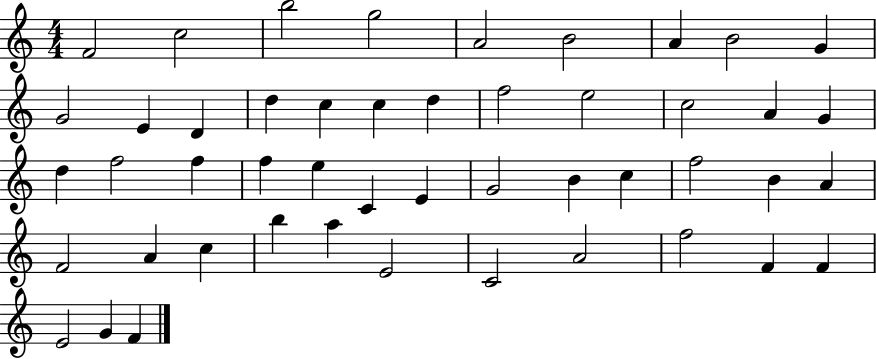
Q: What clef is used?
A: treble